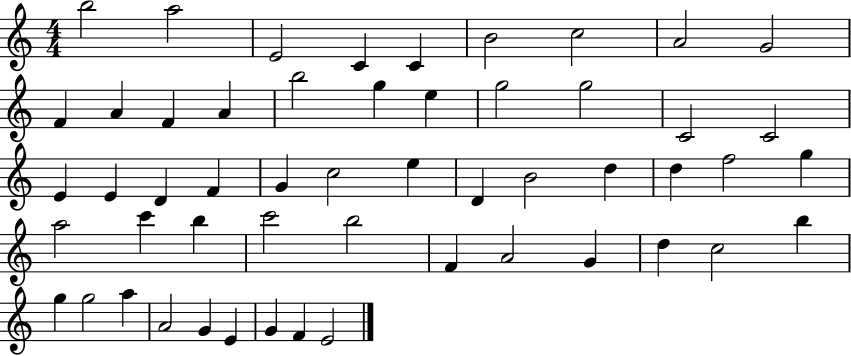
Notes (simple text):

B5/h A5/h E4/h C4/q C4/q B4/h C5/h A4/h G4/h F4/q A4/q F4/q A4/q B5/h G5/q E5/q G5/h G5/h C4/h C4/h E4/q E4/q D4/q F4/q G4/q C5/h E5/q D4/q B4/h D5/q D5/q F5/h G5/q A5/h C6/q B5/q C6/h B5/h F4/q A4/h G4/q D5/q C5/h B5/q G5/q G5/h A5/q A4/h G4/q E4/q G4/q F4/q E4/h